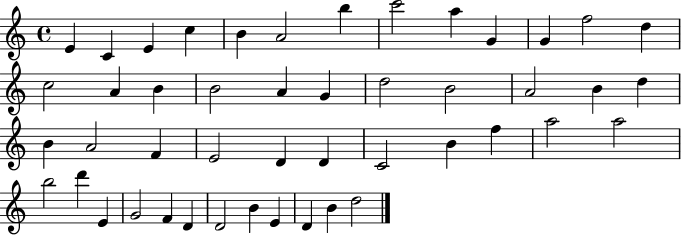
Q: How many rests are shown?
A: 0